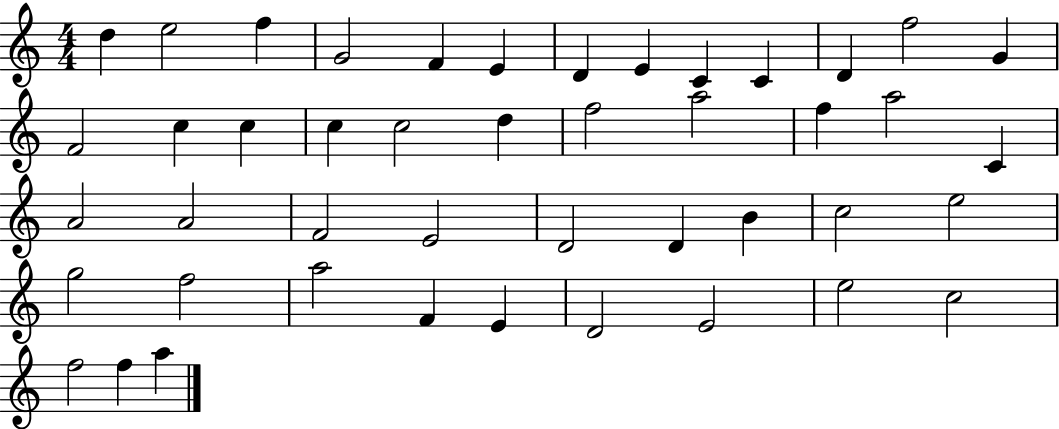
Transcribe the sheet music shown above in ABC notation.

X:1
T:
M:4/4
L:1/8
K:C
d2 e4 f2 | G4 F2 E2 | D2 E2 C2 C2 | D2 f4 G2 |
F4 c2 c2 | c2 c4 d2 | f4 a4 | f2 a4 C2 |
A4 A4 | F4 E4 | D4 D2 B2 | c4 e4 |
g4 f4 | a4 F2 E2 | D4 E4 | e4 c4 |
f4 f2 a2 |]